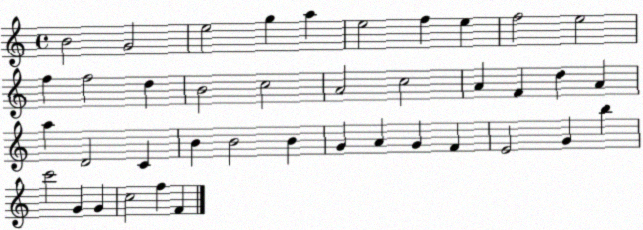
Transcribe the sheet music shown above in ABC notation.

X:1
T:
M:C
L:1/8
K:C
B4 G4 | e4 g2 a2 | e4 f2 e2 | f4 e4 |
f2 f4 d2 | B4 c4 | A4 c4 | A2 F2 d2 A2 |
a2 D4 C2 | B2 B4 B2 | G2 A2 G2 F2 | E4 G2 b2 |
c'4 G2 G2 | c4 f2 F2 |]